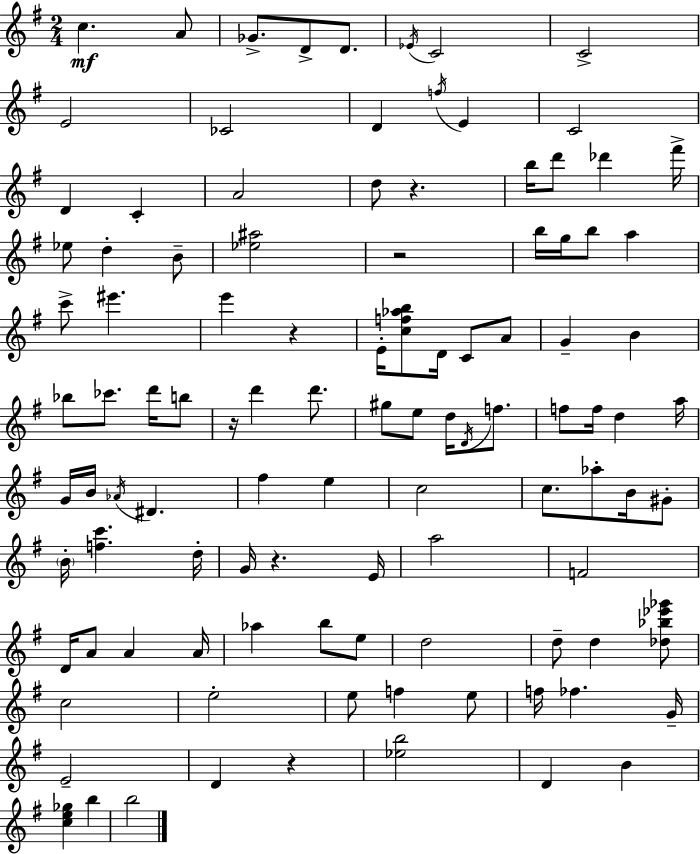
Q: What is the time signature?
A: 2/4